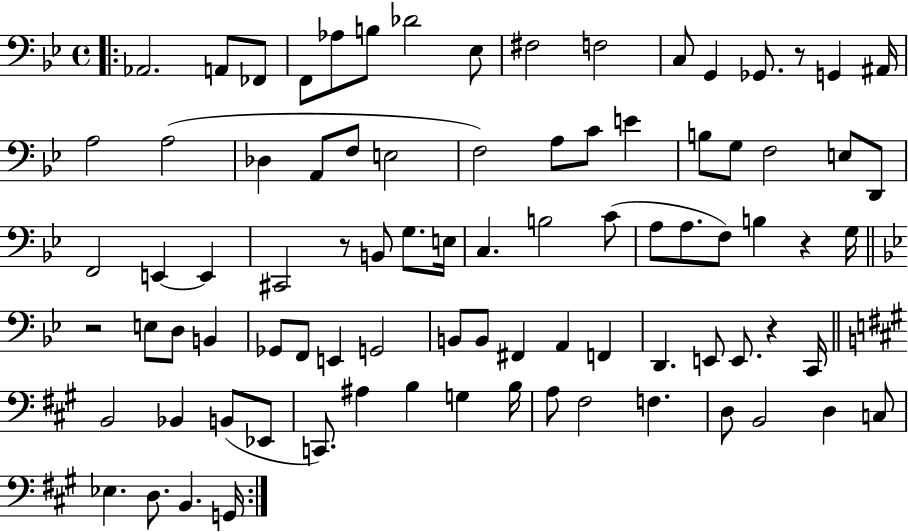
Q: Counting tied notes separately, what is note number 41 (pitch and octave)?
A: A3